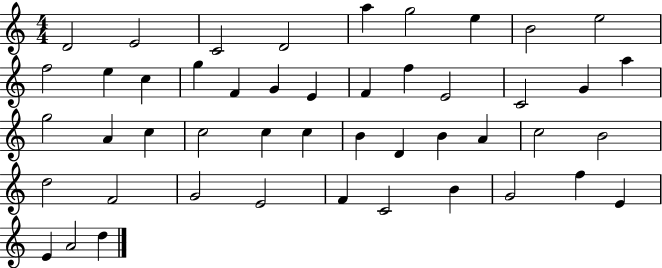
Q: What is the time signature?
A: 4/4